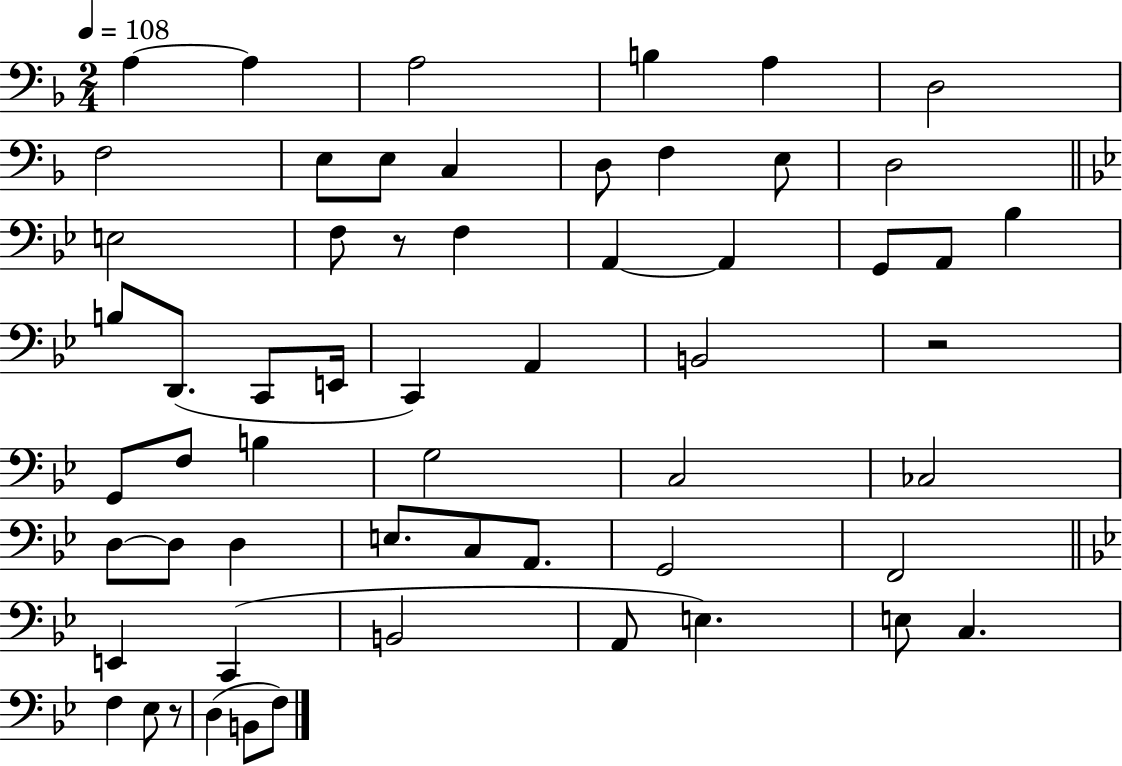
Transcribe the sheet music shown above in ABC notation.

X:1
T:
M:2/4
L:1/8
Q:1/4=108
K:F clef=bass
A,2- A,2 | A,4 | =B,2 A,2 | D,4 |
F,4 | E, E, C,2 | D, F,2 E, | D,4 ||
K:Bb clef=bass
=E,4 | F, z F,2 | A,,2- A,,2 | G,, A,, B,2 |
=B, (D,,3/2 C,, =E,,/2 | C,,2) A,,2 | =B,,4 | z4 |
G,, F, =B,2 | G,4 | C,4 | _C,4 |
D,- D, D,2 | =E,3/2 C, A,,3/2 | G,,4 | F,,4 ||
K:Bb clef=bass
=E,,2 (C,,2 | =B,,4 | A,, =E,3) | =E, C,3 |
F,2 E, z | (D,2 =B,, F,) |]